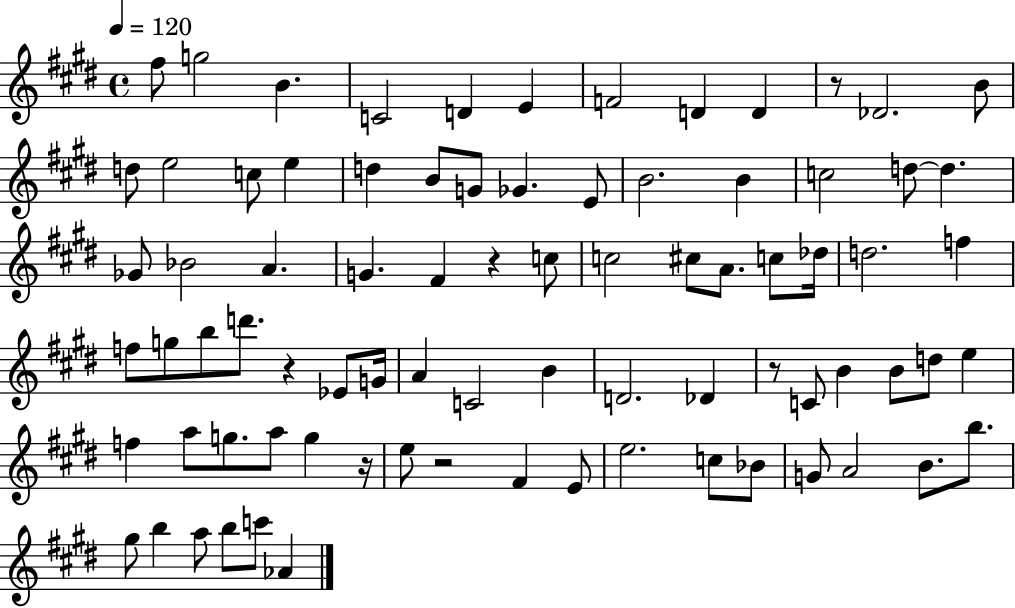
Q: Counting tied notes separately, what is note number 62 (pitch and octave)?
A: E4